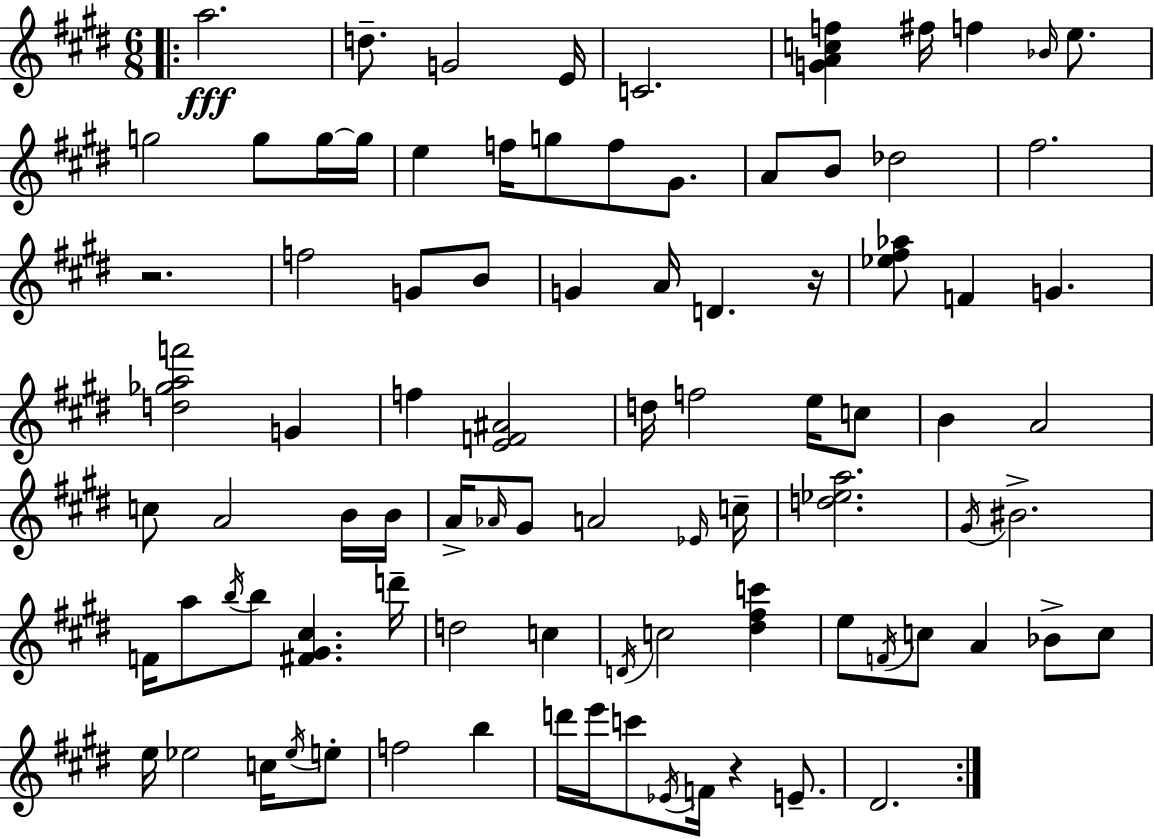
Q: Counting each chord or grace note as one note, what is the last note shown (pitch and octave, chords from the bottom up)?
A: D#4